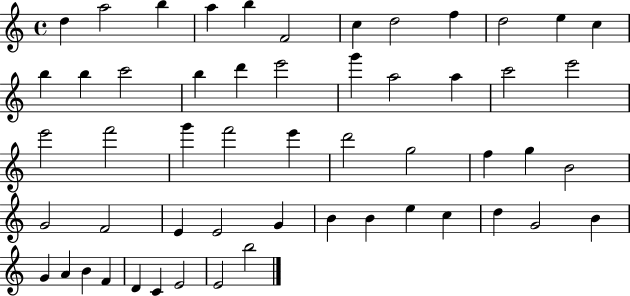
D5/q A5/h B5/q A5/q B5/q F4/h C5/q D5/h F5/q D5/h E5/q C5/q B5/q B5/q C6/h B5/q D6/q E6/h G6/q A5/h A5/q C6/h E6/h E6/h F6/h G6/q F6/h E6/q D6/h G5/h F5/q G5/q B4/h G4/h F4/h E4/q E4/h G4/q B4/q B4/q E5/q C5/q D5/q G4/h B4/q G4/q A4/q B4/q F4/q D4/q C4/q E4/h E4/h B5/h